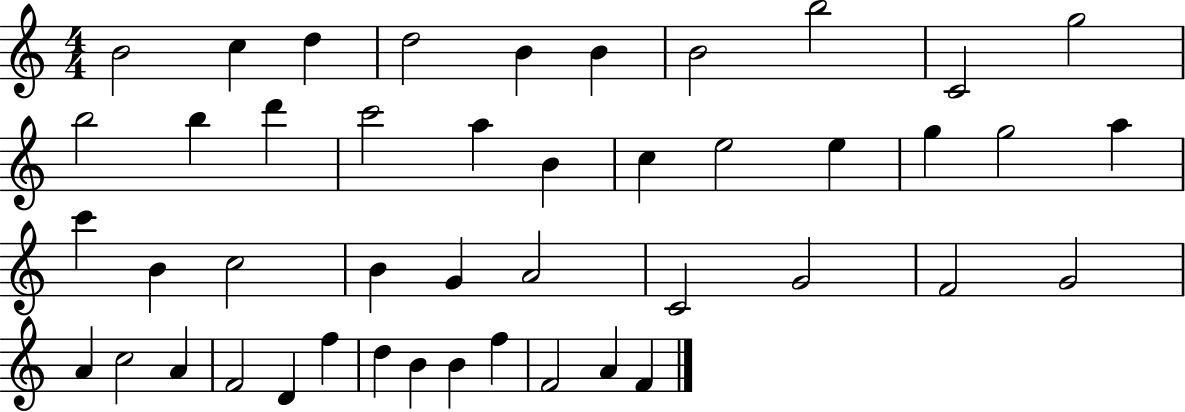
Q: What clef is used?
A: treble